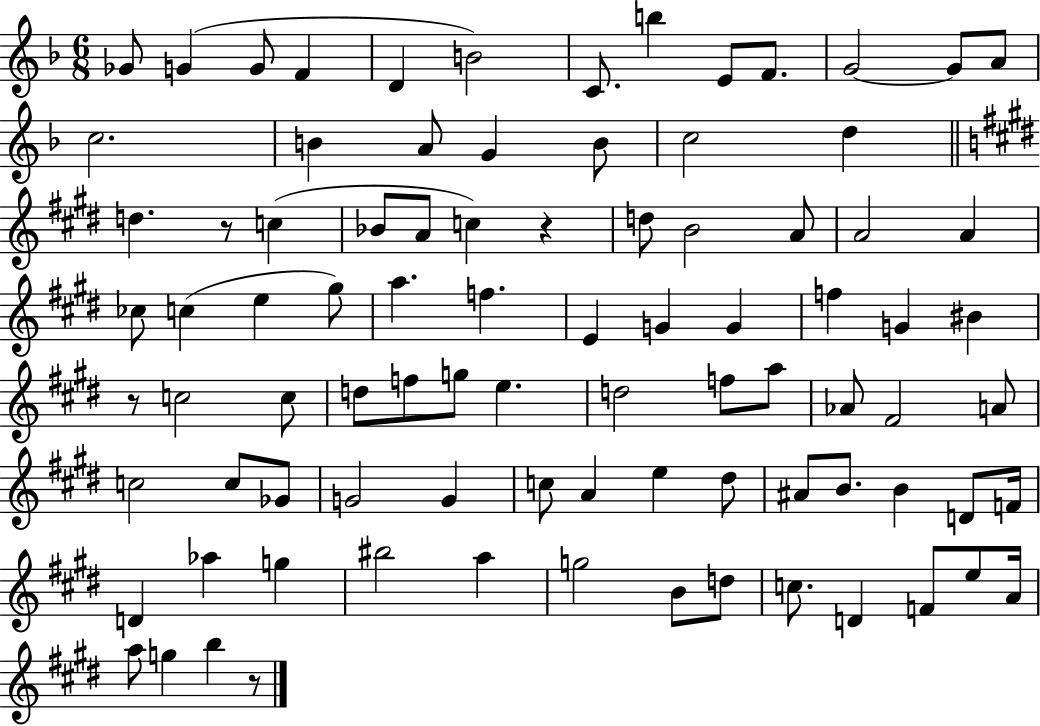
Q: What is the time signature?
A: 6/8